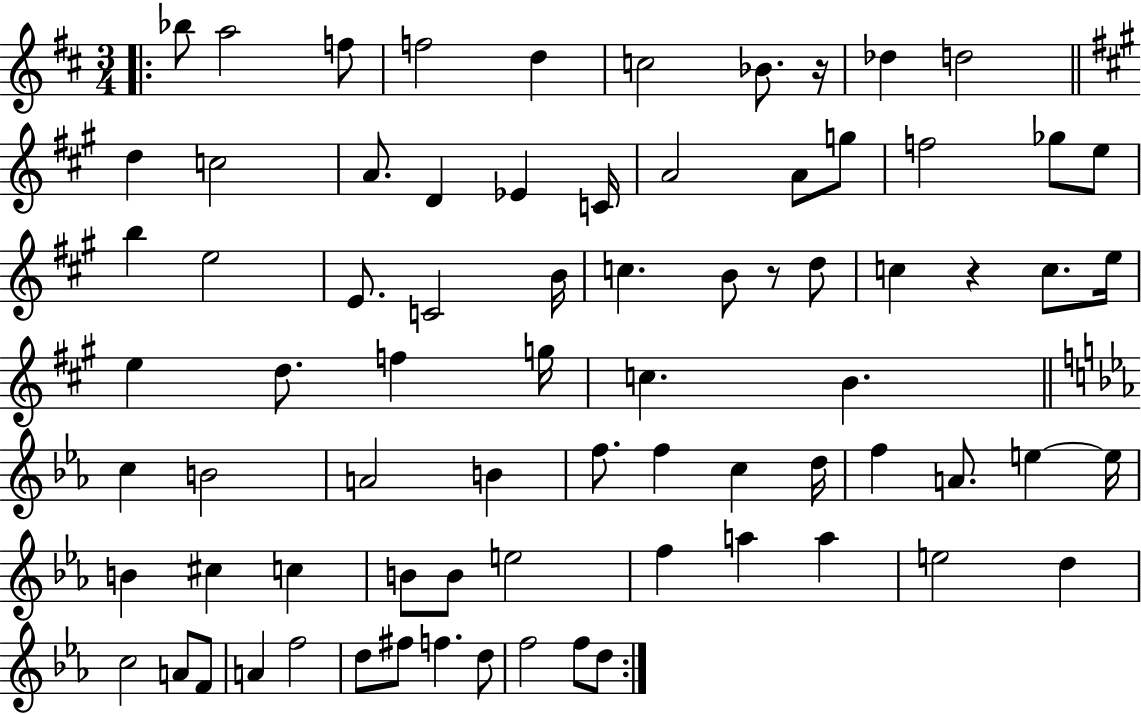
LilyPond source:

{
  \clef treble
  \numericTimeSignature
  \time 3/4
  \key d \major
  \repeat volta 2 { \bar ".|:" bes''8 a''2 f''8 | f''2 d''4 | c''2 bes'8. r16 | des''4 d''2 | \break \bar "||" \break \key a \major d''4 c''2 | a'8. d'4 ees'4 c'16 | a'2 a'8 g''8 | f''2 ges''8 e''8 | \break b''4 e''2 | e'8. c'2 b'16 | c''4. b'8 r8 d''8 | c''4 r4 c''8. e''16 | \break e''4 d''8. f''4 g''16 | c''4. b'4. | \bar "||" \break \key ees \major c''4 b'2 | a'2 b'4 | f''8. f''4 c''4 d''16 | f''4 a'8. e''4~ e''16 | \break b'4 cis''4 c''4 | b'8 b'8 e''2 | f''4 a''4 a''4 | e''2 d''4 | \break c''2 a'8 f'8 | a'4 f''2 | d''8 fis''8 f''4. d''8 | f''2 f''8 d''8 | \break }
}